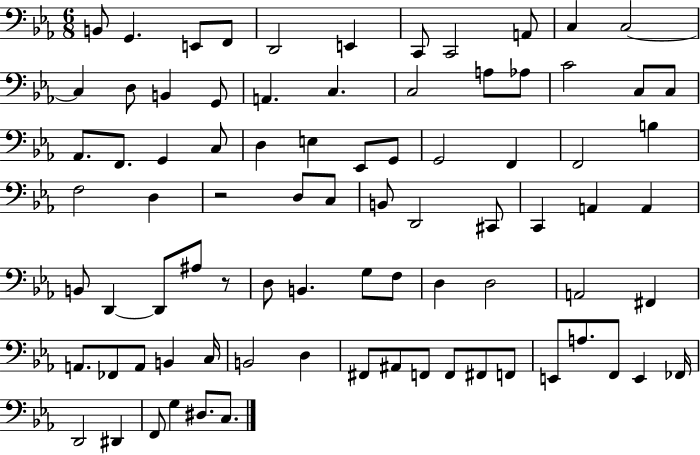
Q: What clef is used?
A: bass